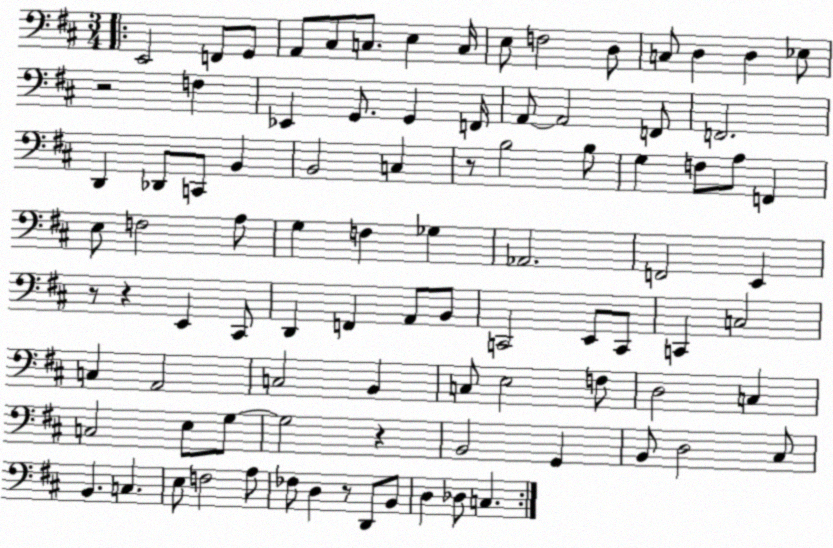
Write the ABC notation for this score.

X:1
T:
M:3/4
L:1/8
K:D clef=bass
|: E,,4 =F,, G,, | A,, C, =C,3/2 E,2 =C,/2 | E, =F,4 D, | =C, D,2 D,2 _E, |
z4 =F,2 | _E,,2 G,,3/2 G,,2 =F,,/2 | A,,- A,,4 =F,, | =F,,6 |
D,,2 _D,, =C,, B,,2 | B,,4 =C,2 | z B,4 B, | G,2 =F, A, =F,,2 |
E, =F,4 A, | G,2 =F,2 _G,2 | _A,,6 | =F,,4 E,,2 |
z z2 E,,2 C,, | D,,2 =F,,2 A,, B,, | =C,,4 E,, =C,, | =C,,2 =C,4 |
=C,2 A,,4 | =C,4 B,,2 | =C, E,4 =F, | D,4 =C,2 |
=C,4 E, G,- | G,4 z2 | B,,4 G,,2 | B,, D,4 C, |
B,,3 =C,3 | E, =F,4 A, | _F, D,2 z D,, B,, | D,2 _D, =C,3 :|